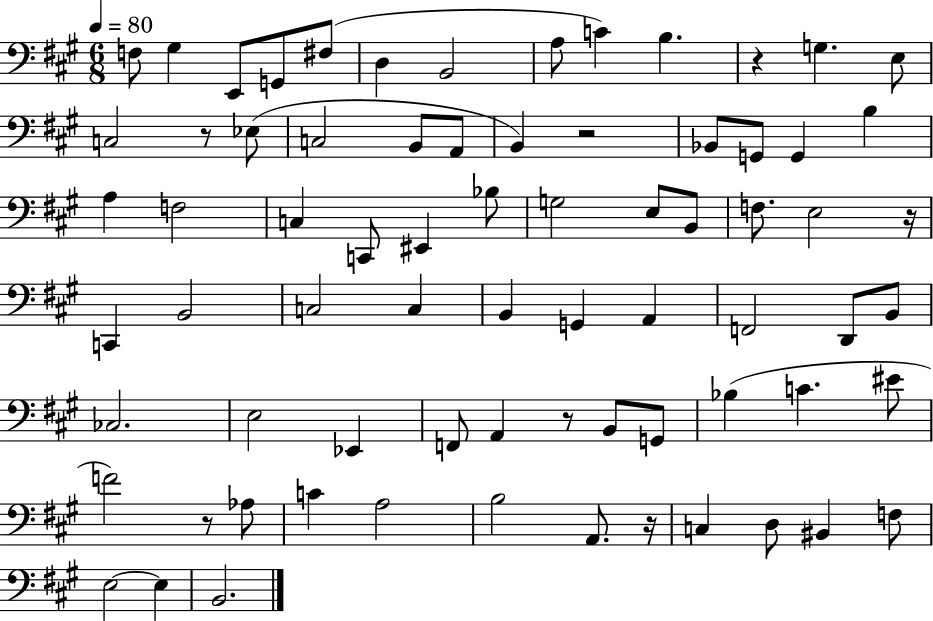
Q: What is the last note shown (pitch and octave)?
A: B2